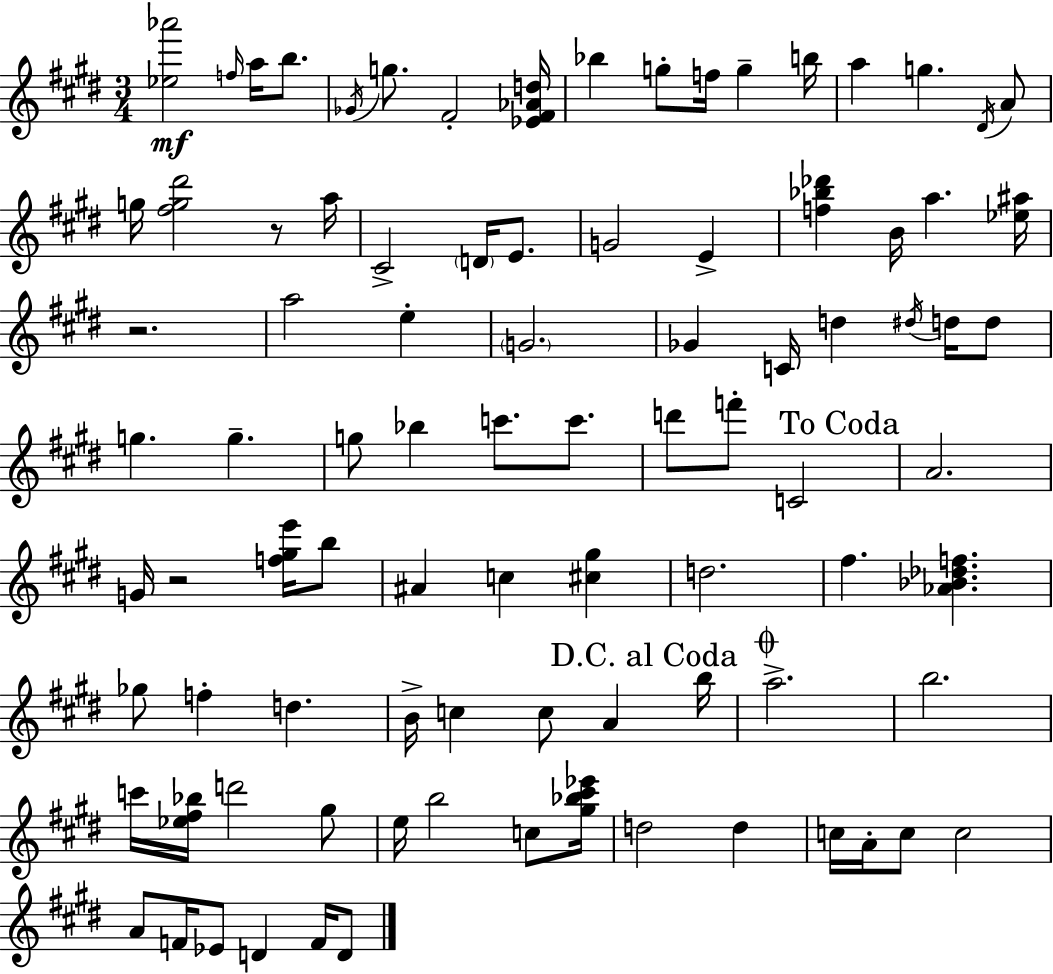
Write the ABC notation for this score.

X:1
T:
M:3/4
L:1/8
K:E
!mf![_e_a']4 {=f/2} =a/2 b3/2 | {/_G/2} =g3/2 .F4 [_EF_A=d]/2 | _b2 .=g =f/2 !tenuto!=g2 =b/2 | a2 =g3 {/D/2} A |
=g/2 [f=gd']4 z a/2 | !accent!C4 =D/2 E3/2 | =G4 !accent!E2 | [=f_b_d']2 =B/2 a3 [_e^a]/2 |
z6 | a4 .e2 | =G6 | _G2 =C/2 =d2 {/^d/2} =d/2 =d |
=g3 !tenuto!=g3 | =g _b2 =c'3/2 =c'3/2 | =d' .=f' =C4 "^To Coda"| A6 |
=G/2 z4 [=f^ge']/2 b | ^A2 =c2 [^cg]2 | =d6 | f3 [_A_B_d=f]3 |
_g .=f2 =d3 | !accent!B/2 =c2 =c A2 b/2 "^D.C. al Coda"| !coda!!accent!a6 | b6 |
=c'/2 [_ef_b]/2 =d'4 g | e/2 b4 =c [g_b^c'_e']/2 | =d4 =d2 | =c/2 .A/2 =c =c4 |
A =F/2 _E =D2 =F/2 =D |]